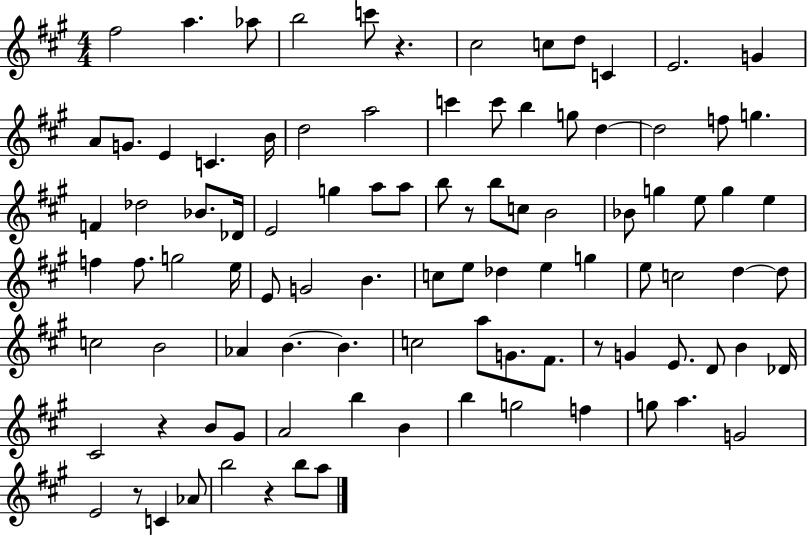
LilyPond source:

{
  \clef treble
  \numericTimeSignature
  \time 4/4
  \key a \major
  fis''2 a''4. aes''8 | b''2 c'''8 r4. | cis''2 c''8 d''8 c'4 | e'2. g'4 | \break a'8 g'8. e'4 c'4. b'16 | d''2 a''2 | c'''4 c'''8 b''4 g''8 d''4~ | d''2 f''8 g''4. | \break f'4 des''2 bes'8. des'16 | e'2 g''4 a''8 a''8 | b''8 r8 b''8 c''8 b'2 | bes'8 g''4 e''8 g''4 e''4 | \break f''4 f''8. g''2 e''16 | e'8 g'2 b'4. | c''8 e''8 des''4 e''4 g''4 | e''8 c''2 d''4~ d''8 | \break c''2 b'2 | aes'4 b'4.~ b'4. | c''2 a''8 g'8. fis'8. | r8 g'4 e'8. d'8 b'4 des'16 | \break cis'2 r4 b'8 gis'8 | a'2 b''4 b'4 | b''4 g''2 f''4 | g''8 a''4. g'2 | \break e'2 r8 c'4 aes'8 | b''2 r4 b''8 a''8 | \bar "|."
}